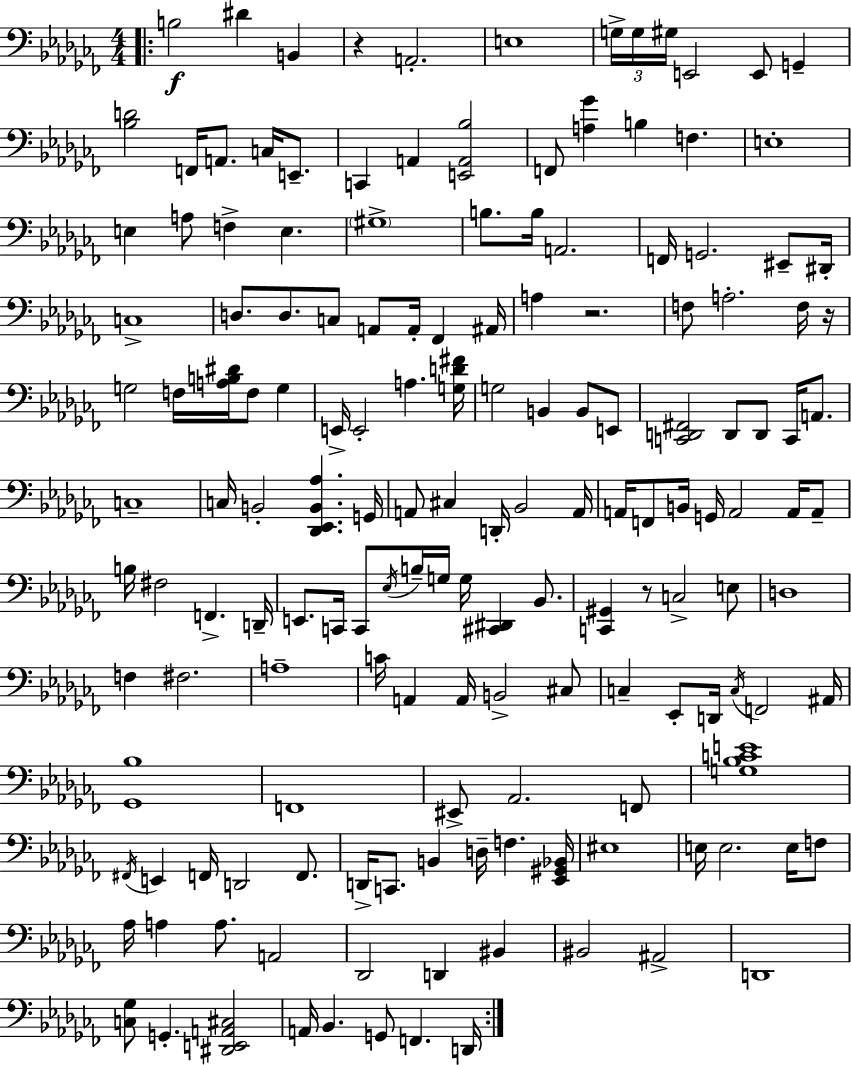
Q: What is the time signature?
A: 4/4